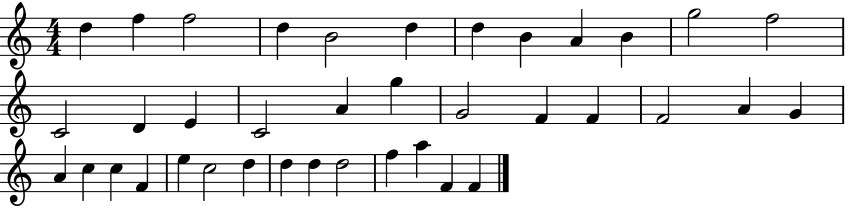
{
  \clef treble
  \numericTimeSignature
  \time 4/4
  \key c \major
  d''4 f''4 f''2 | d''4 b'2 d''4 | d''4 b'4 a'4 b'4 | g''2 f''2 | \break c'2 d'4 e'4 | c'2 a'4 g''4 | g'2 f'4 f'4 | f'2 a'4 g'4 | \break a'4 c''4 c''4 f'4 | e''4 c''2 d''4 | d''4 d''4 d''2 | f''4 a''4 f'4 f'4 | \break \bar "|."
}